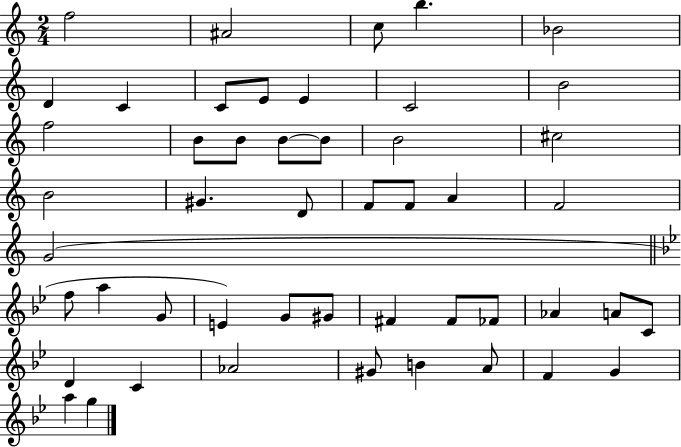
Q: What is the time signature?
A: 2/4